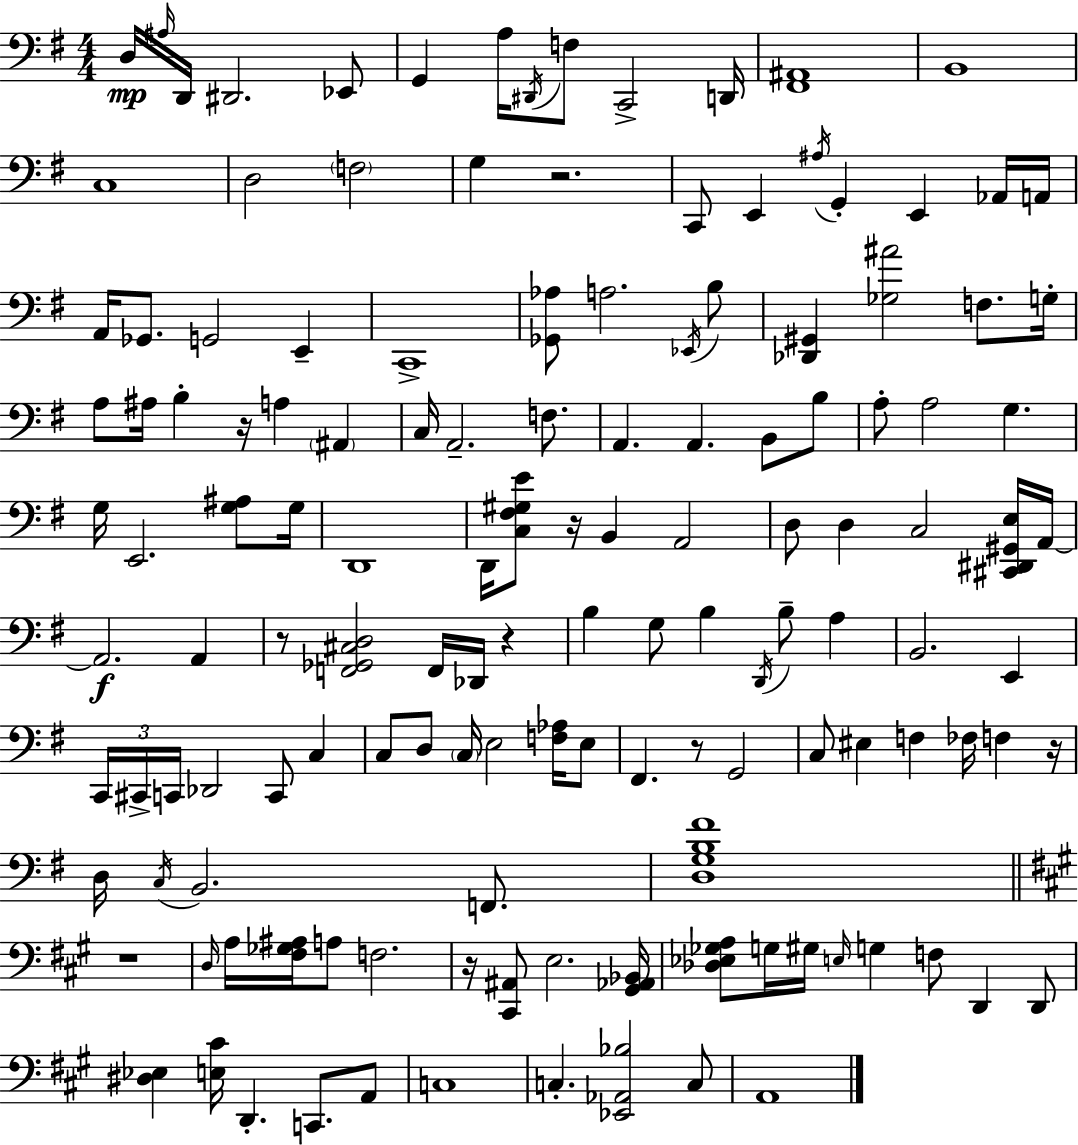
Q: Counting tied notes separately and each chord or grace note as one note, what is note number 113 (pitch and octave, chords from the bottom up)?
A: G3